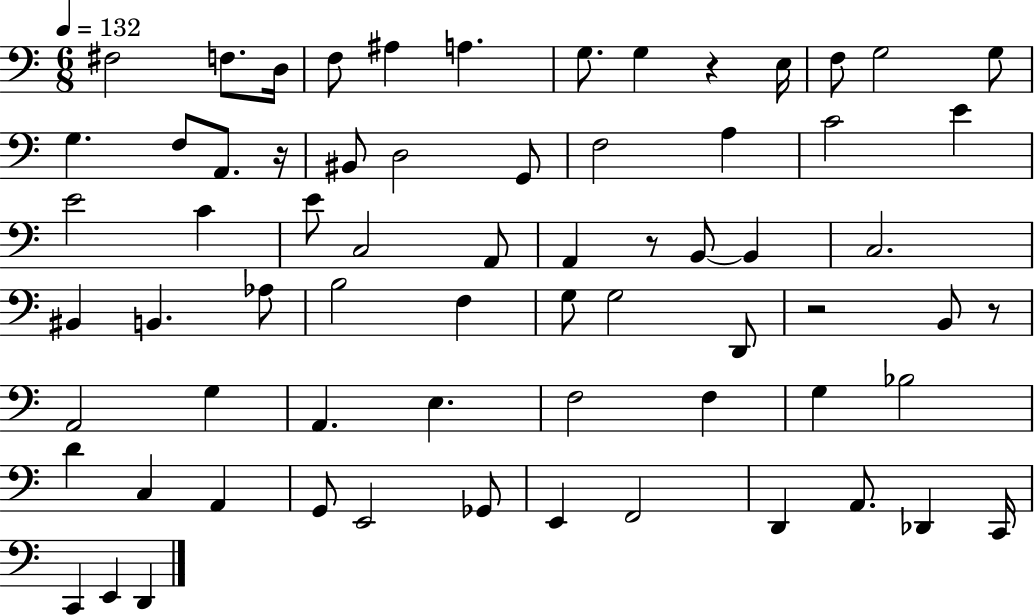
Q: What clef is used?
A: bass